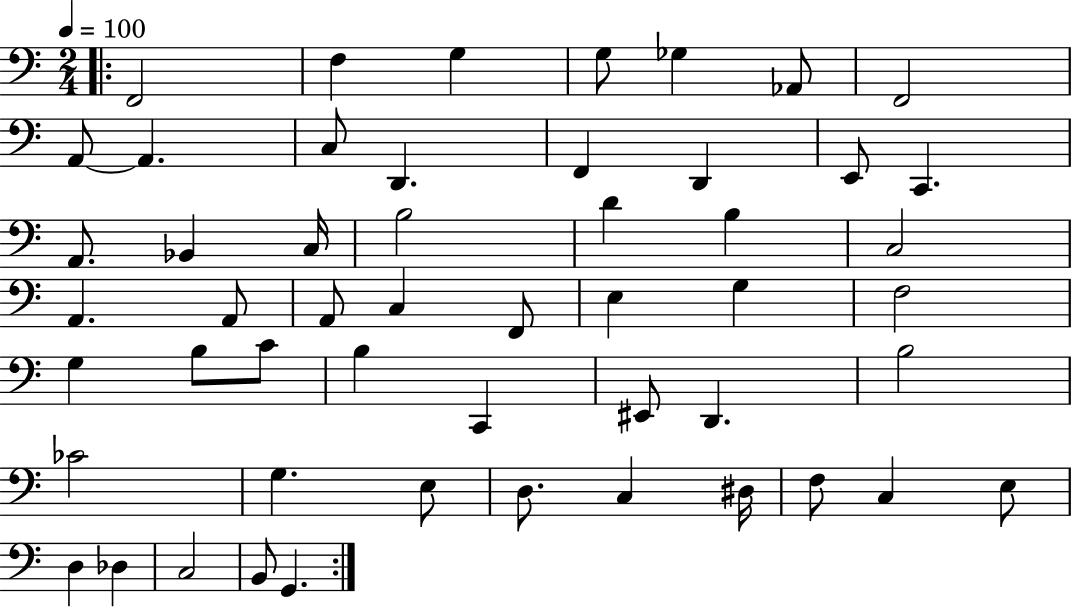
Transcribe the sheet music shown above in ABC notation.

X:1
T:
M:2/4
L:1/8
Q:1/4=100
K:C clef=bass
|: F,,4 | F,2 G,2 | G, _G,2 _A,, | F,,4 |
A,,- A,,3 | C, D,,3 | F,,2 D,,2 | E,, C,,3 |
A,,3/2 _B,,2 C,/2 | B,4 | D2 B,2 | C,4 |
A,,3 A,, | A,, C,2 F,, | E,2 G,2 | F,4 |
G,2 B, C | B,2 C,,2 | ^E,, D,,3 | B,4 |
_C4 | G,3 E, | D,3/2 C,2 ^D,/2 | F, C,2 E, |
D,2 _D,2 | C,4 | B,, G,,3 :|